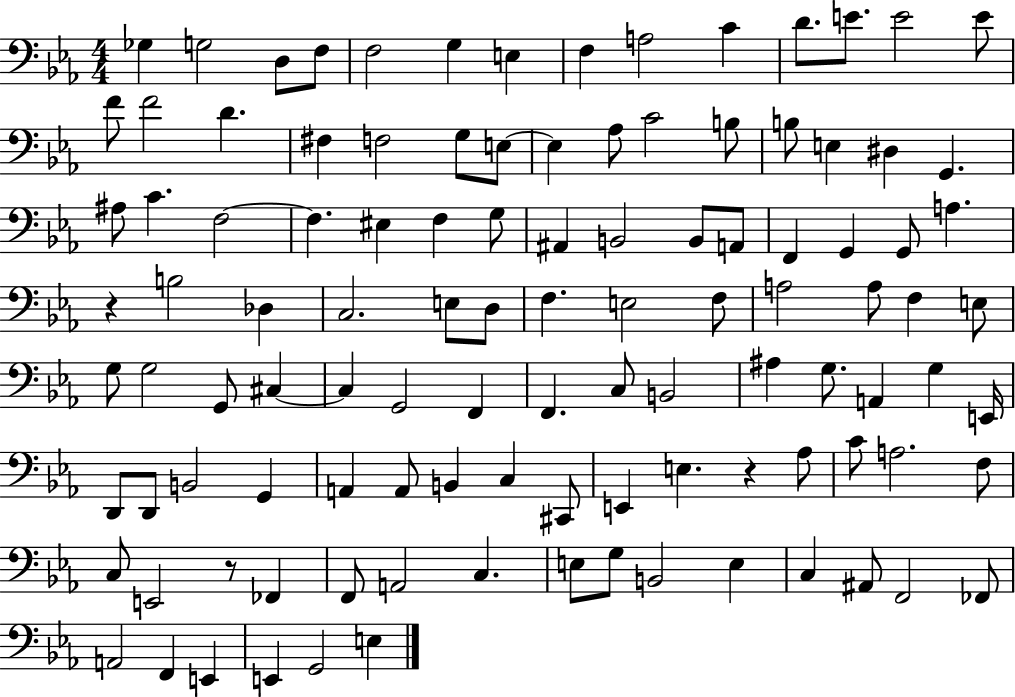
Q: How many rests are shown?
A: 3